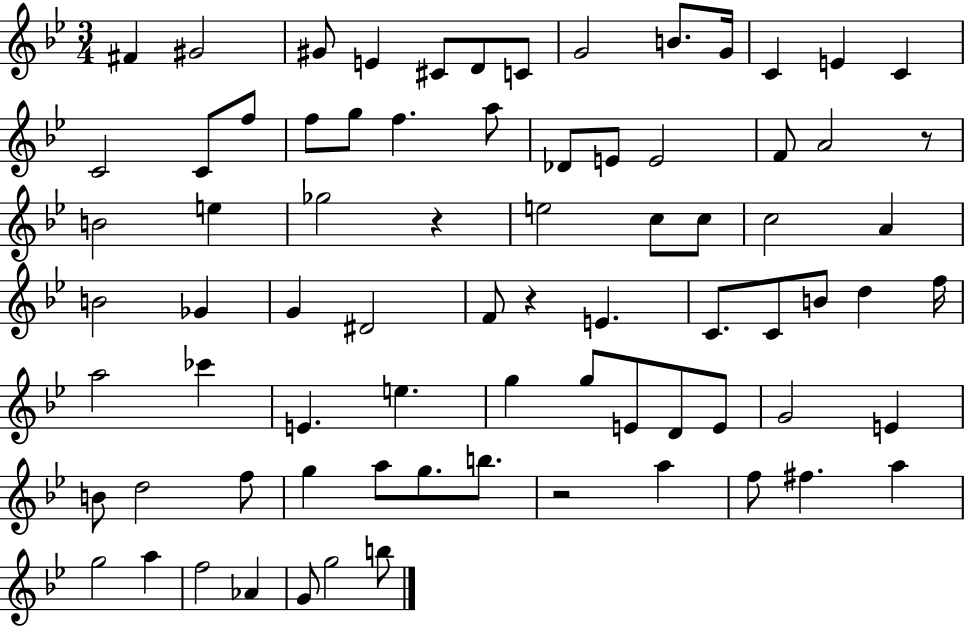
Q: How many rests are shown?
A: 4